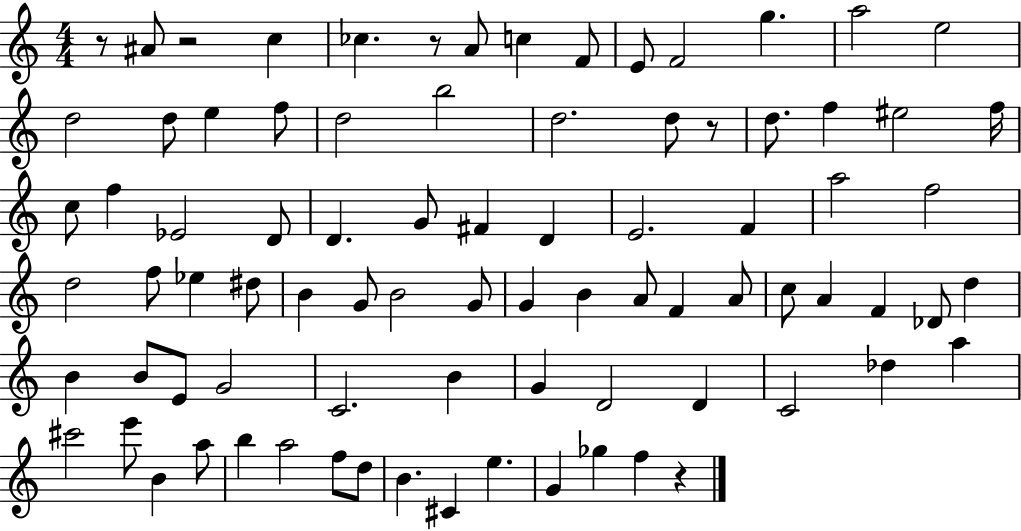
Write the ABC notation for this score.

X:1
T:
M:4/4
L:1/8
K:C
z ^A z4 c2 | _c3 z A =c2 F | E F4 g3 | a4 e4 |
d4 d e2 f | d4 b4 | d6 d z | d3/2 f2 ^e4 f/2 |
c f2 _E4 D | D3 G ^F2 D2 | E6 F2 | a4 f4 |
d4 f _e2 ^d | B2 G B4 G | G2 B2 A F2 A | c A2 F2 _D =d2 |
B2 B E G4 | C6 B2 | G2 D4 D2 | C4 _d2 a2 |
^c'4 e' B2 a | b2 a4 f d | B3 ^C2 e3 | G2 _g2 f2 z2 |]